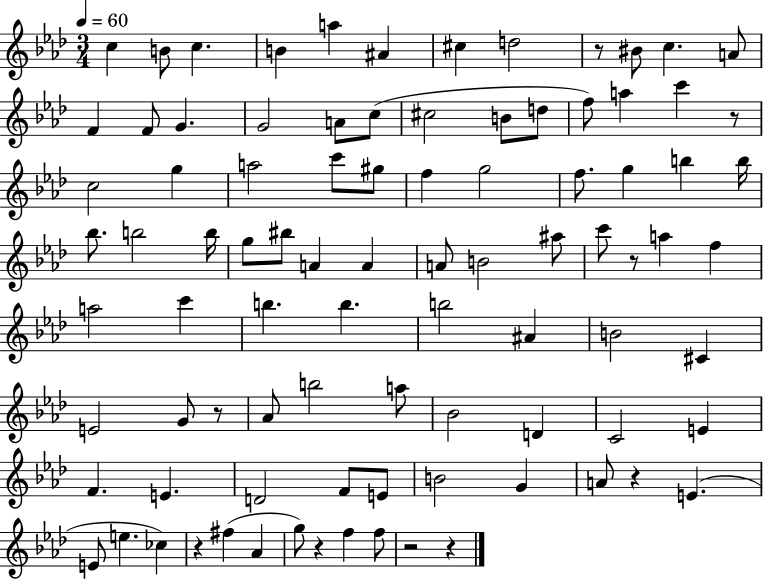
{
  \clef treble
  \numericTimeSignature
  \time 3/4
  \key aes \major
  \tempo 4 = 60
  c''4 b'8 c''4. | b'4 a''4 ais'4 | cis''4 d''2 | r8 bis'8 c''4. a'8 | \break f'4 f'8 g'4. | g'2 a'8 c''8( | cis''2 b'8 d''8 | f''8) a''4 c'''4 r8 | \break c''2 g''4 | a''2 c'''8 gis''8 | f''4 g''2 | f''8. g''4 b''4 b''16 | \break bes''8. b''2 b''16 | g''8 bis''8 a'4 a'4 | a'8 b'2 ais''8 | c'''8 r8 a''4 f''4 | \break a''2 c'''4 | b''4. b''4. | b''2 ais'4 | b'2 cis'4 | \break e'2 g'8 r8 | aes'8 b''2 a''8 | bes'2 d'4 | c'2 e'4 | \break f'4. e'4. | d'2 f'8 e'8 | b'2 g'4 | a'8 r4 e'4.( | \break e'8 e''4. ces''4) | r4 fis''4( aes'4 | g''8) r4 f''4 f''8 | r2 r4 | \break \bar "|."
}